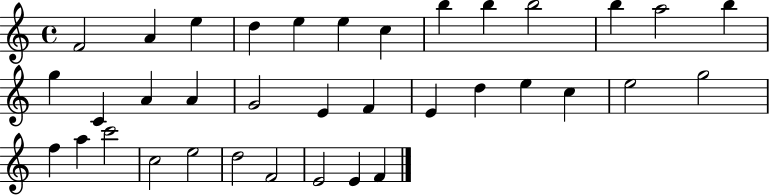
F4/h A4/q E5/q D5/q E5/q E5/q C5/q B5/q B5/q B5/h B5/q A5/h B5/q G5/q C4/q A4/q A4/q G4/h E4/q F4/q E4/q D5/q E5/q C5/q E5/h G5/h F5/q A5/q C6/h C5/h E5/h D5/h F4/h E4/h E4/q F4/q